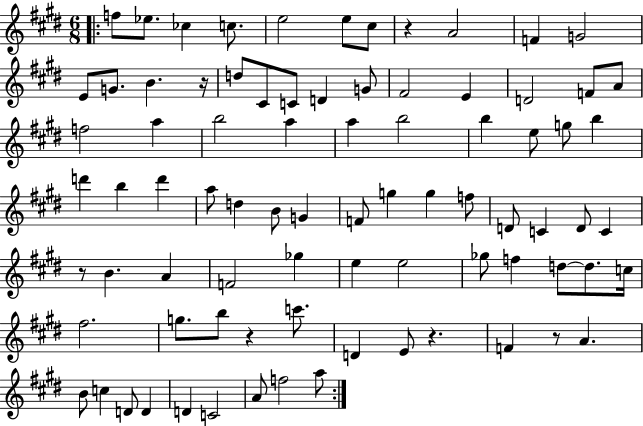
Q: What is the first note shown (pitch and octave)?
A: F5